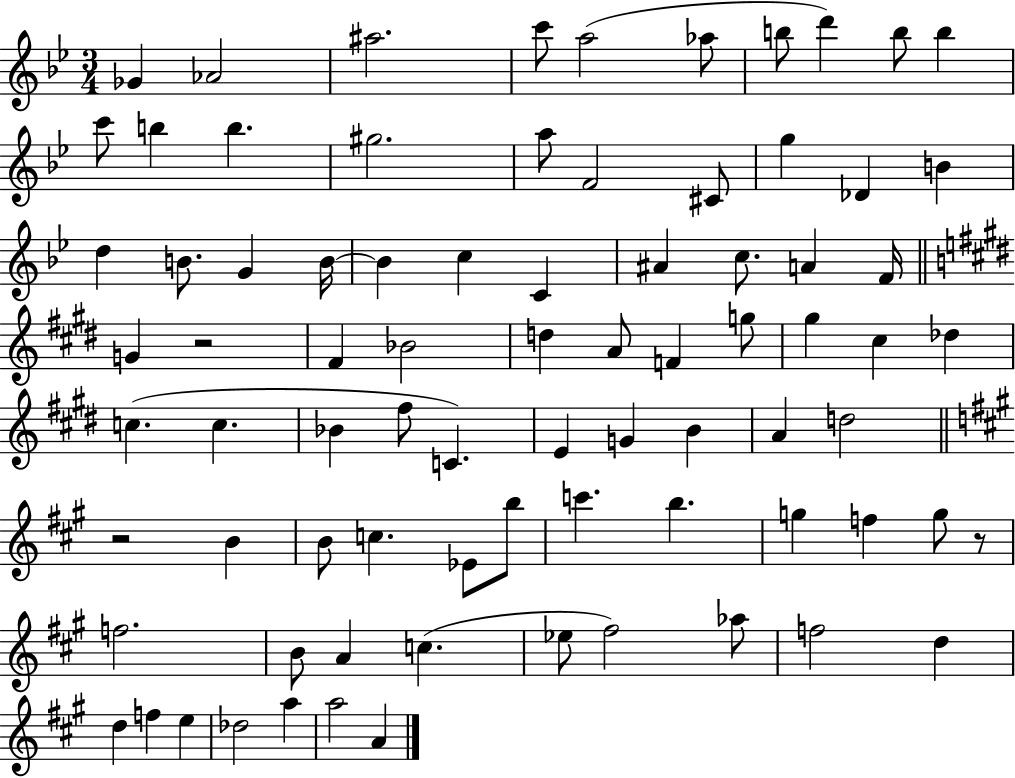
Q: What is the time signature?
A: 3/4